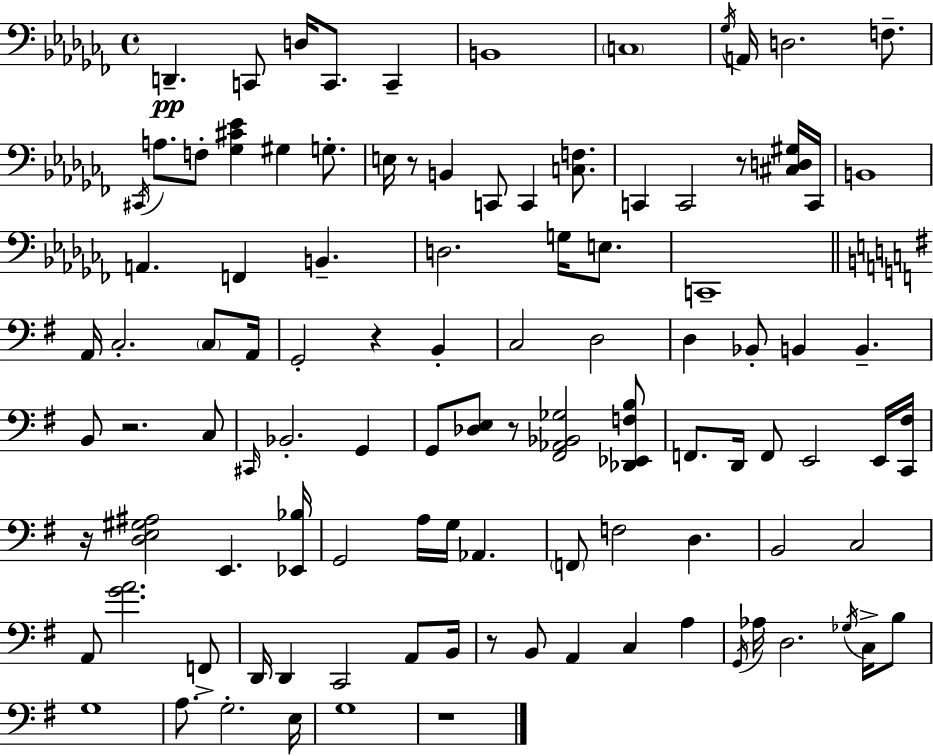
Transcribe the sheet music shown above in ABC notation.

X:1
T:
M:C
L:1/8
K:Abm clef=bass
!pp!!tenuto!=D,,3 =C,, =D,/2 =C,,3/2 !tenuto!=C,,2 | =B,,8 | =C,8 | {/G,/2} =A,,/2 =D,6 !tenuto!=F,3/2 |
{/^C,,/2} =A,3/2 .=F, [G,^CE]2 ^G,2 .=G,3/2 | =E,/2 z =B,,2 =C,, =C,,2 [=C,=F,]3/2 | =C,,2 =C,,4 z [^C,=D,^G,]/2 =C,,/2 | =B,,8 |
=A,,3 =F,,2 !tenuto!=B,,3 | =D,6 =G,/2 =E,3/2 | !tenuto!=C,,8 ||
K:Em clef=bass
A,,/2 .C,6 C, A,,/2 | .G,,4 z2 .B,,2 | C,4 D,4 | D,2 ._B,, =B,,2 !tenuto!=B,,3 |
B,, z6 C, | {^C,,/2} ._B,,6 G,,2 | G,, [_D,E,] z [F,,_A,,_B,,_G,]4 [_D,,_E,,=F,=B,] | =F,,3/2 D,,/2 =F,, E,,4 E,,/2 [C,,^F,]/2 |
z/2 [D,E,^G,^A,]4 E,,3 [_E,,_B,]/2 | G,,4 A,/2 G,/2 _A,,3 | =F,, =F,4 D,3 | B,,4 C,4 |
A,, [GA]6 !accent!=F,, | D,,/2 D,,2 C,,4 A,, B,,/2 | z B,, A,,2 C,2 A,2 | {/G,,/2} _A,/2 D,6 {/_G,/2} !accent!C,/2 B, |
G,8 | A,3/2 .G,6 E,/2 | G,8 | z8 |]